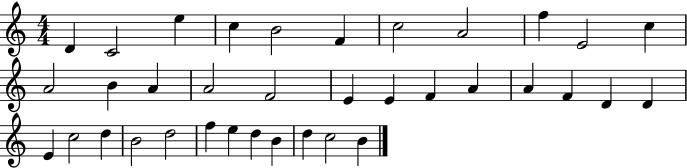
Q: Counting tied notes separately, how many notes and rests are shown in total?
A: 36